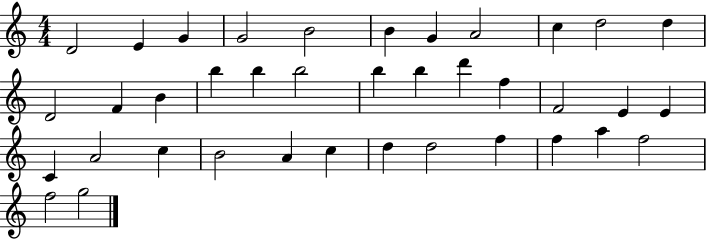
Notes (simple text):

D4/h E4/q G4/q G4/h B4/h B4/q G4/q A4/h C5/q D5/h D5/q D4/h F4/q B4/q B5/q B5/q B5/h B5/q B5/q D6/q F5/q F4/h E4/q E4/q C4/q A4/h C5/q B4/h A4/q C5/q D5/q D5/h F5/q F5/q A5/q F5/h F5/h G5/h